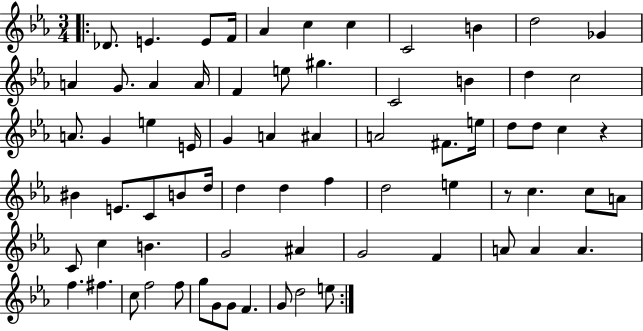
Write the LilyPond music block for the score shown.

{
  \clef treble
  \numericTimeSignature
  \time 3/4
  \key ees \major
  \repeat volta 2 { \bar ".|:" des'8. e'4. e'8 f'16 | aes'4 c''4 c''4 | c'2 b'4 | d''2 ges'4 | \break a'4 g'8. a'4 a'16 | f'4 e''8 gis''4. | c'2 b'4 | d''4 c''2 | \break a'8. g'4 e''4 e'16 | g'4 a'4 ais'4 | a'2 fis'8. e''16 | d''8 d''8 c''4 r4 | \break bis'4 e'8. c'8 b'8 d''16 | d''4 d''4 f''4 | d''2 e''4 | r8 c''4. c''8 a'8 | \break c'8 c''4 b'4. | g'2 ais'4 | g'2 f'4 | a'8 a'4 a'4. | \break f''4. fis''4. | c''8 f''2 f''8 | g''8 g'8 g'8 f'4. | g'8 d''2 e''8 | \break }
}